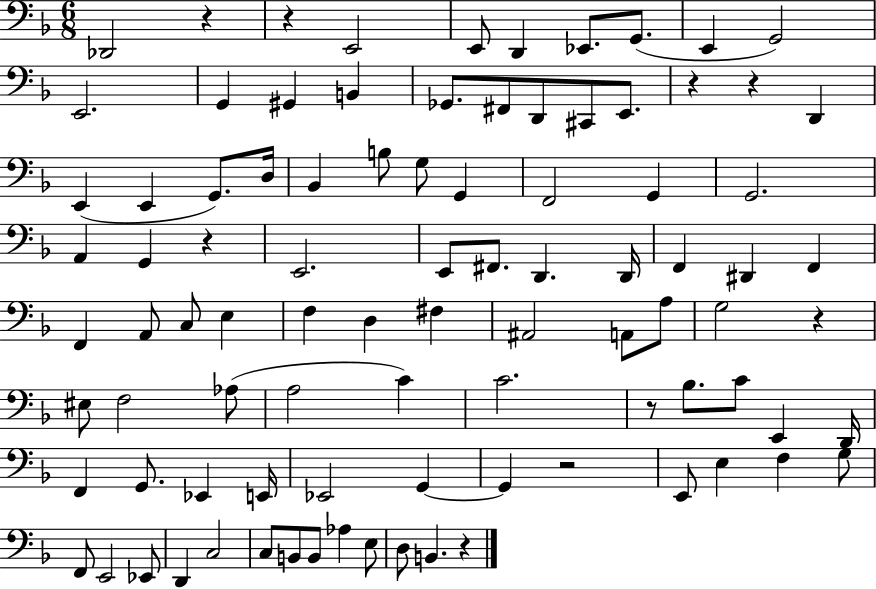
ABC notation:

X:1
T:
M:6/8
L:1/8
K:F clef=bass
_D,,4 z2 | z2 E,,4 | E,, D,,2 _E,,3/2 (G,,3/2 | E,,2 G,,4) |
E,,6 | G,,2 ^G,,2 =B,,2 | _G,,3/2 ^F,, D,, ^C,, E,,3/2 | z2 z2 D,,2 |
(E,,2 E,,2 G,,3/2) D,/2 | B,,2 =B, G, G,,2 | F,,4 G,,2 | G,,6 |
A,,2 G,,2 z2 | E,,6 | E,, ^F,,3/2 D,,3 D,,/2 | F,,2 ^D,,2 F,,2 |
F,,2 A,, C, E,2 | F,2 D,2 ^F,2 | ^A,,4 =A,, =A, | G,4 z2 |
^E, F,4 (_A, | A,4 C2) | C6 | z B,3/2 C E,,2 D,,/2 |
F,,2 G,,3/2 _E,,2 =E,,/2 | _E,,4 G,,2- | G,,2 z4 | E,, E,2 F,2 G, |
F,, E,,4 _E,, | D,,2 C,4 | C, =B,, =B,, _A,2 E, | D, =B,,3 z2 |]